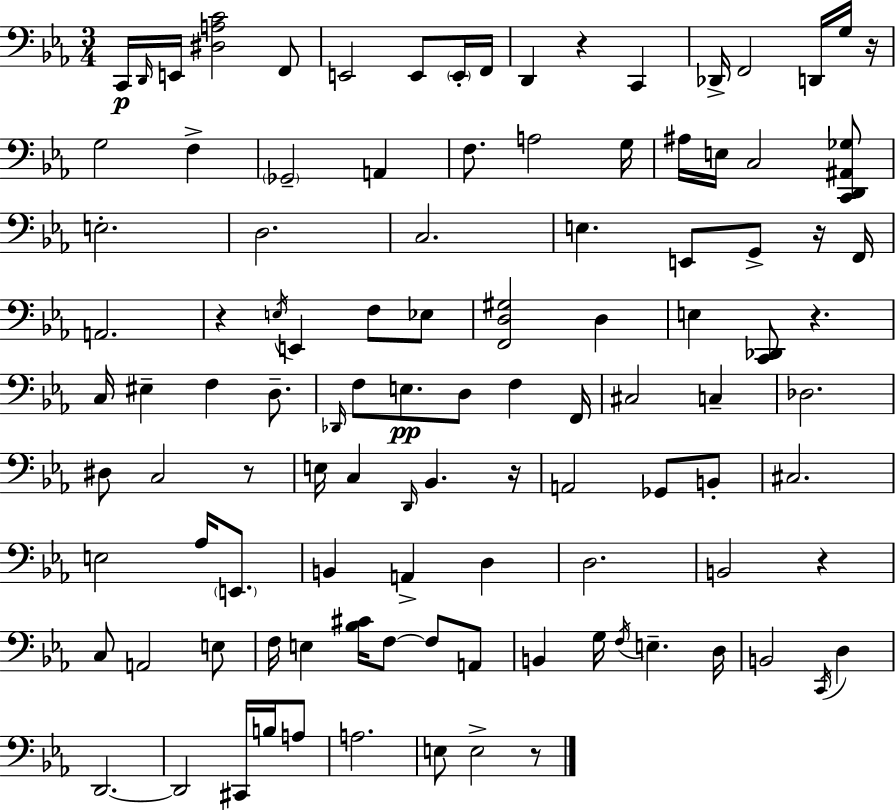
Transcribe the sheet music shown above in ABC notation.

X:1
T:
M:3/4
L:1/8
K:Eb clef=bass
!p!C,,/2 {D,,/2} =E,,/2 [^D,=A,C]4 F,, | =E,,4 =E,, .=E,,/2 F,,/2 | D,,2 z2 C,,2 | !accent!_D,,/2 F,,4 =D,,/2 G,/2 z/2 |
G,4 !accent!F,2 | !tenuto!_G,,4 =A,,2 | F,3/2 =A,4 G,/2 | ^A,/2 =E,/2 C,4 [C,,D,,^A,,_G,] |
.=E,6 | D,6 | C,6 | =E,3 =E,, !accent!G,, z/2 F,,/2 |
=A,,6 | z2 {/=E,/2} =E,,2 F, _E, | [F,,D,^G,]4 D,2 | =E,2 [C,,_D,,] z3 |
C,/2 !tenuto!^E,2 F,2 !tenuto!D,3/2 | {_D,,/2} F, !pp!=E,3/2 =D, F,2 F,,/2 | ^C,4 !tenuto!=C,2 | _D,6 |
^D, C,4 z | =E,/2 C,2 {D,,/2} B,,3 z/2 | =A,,4 _G,, .=B,, | ^C,6 |
=E,4 A,/2 =E,,3/2 | =B,,2 !accent!=A,,2 D,2 | D,6 | =B,,4 z2 |
C, =A,,4 =E, | F,/2 =E,2 [B,^C]/2 F,- F, =A,, | =B,,2 G,/2 {/F,/2} !tenuto!=E,3 D,/2 | =B,,4 {/C,,/2} D,2 |
D,,6- | D,,4 ^C,,/2 =B,/2 =A, | =A,6 | =E, !accent!=E,4 z |]